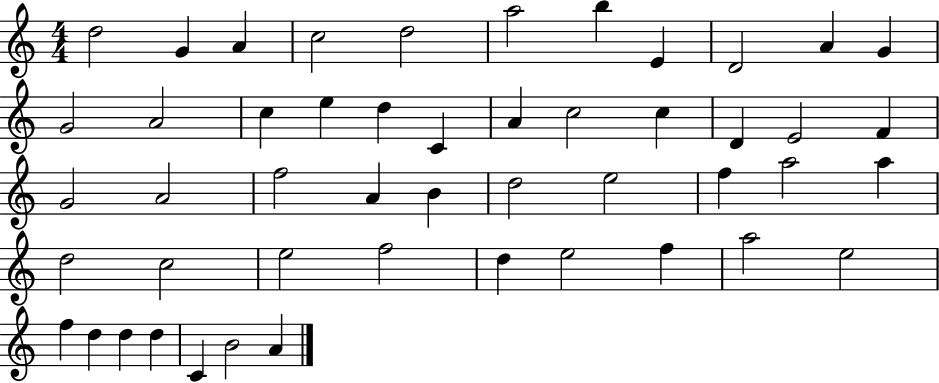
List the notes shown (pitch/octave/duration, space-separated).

D5/h G4/q A4/q C5/h D5/h A5/h B5/q E4/q D4/h A4/q G4/q G4/h A4/h C5/q E5/q D5/q C4/q A4/q C5/h C5/q D4/q E4/h F4/q G4/h A4/h F5/h A4/q B4/q D5/h E5/h F5/q A5/h A5/q D5/h C5/h E5/h F5/h D5/q E5/h F5/q A5/h E5/h F5/q D5/q D5/q D5/q C4/q B4/h A4/q